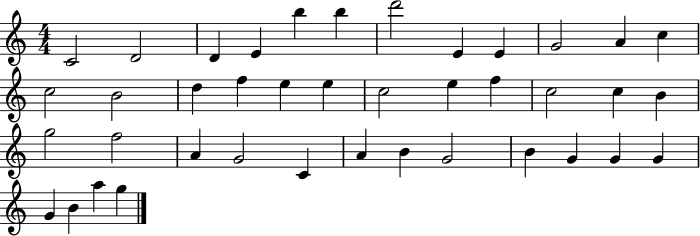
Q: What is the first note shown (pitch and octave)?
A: C4